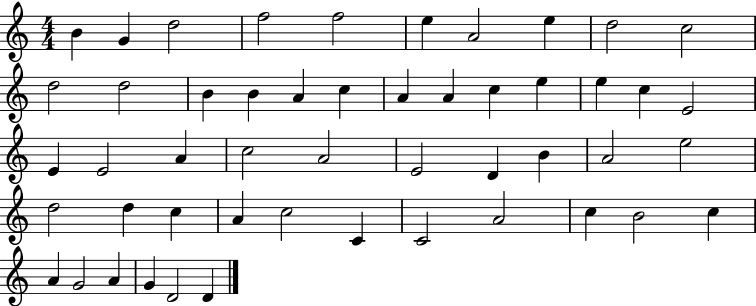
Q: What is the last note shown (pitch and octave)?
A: D4